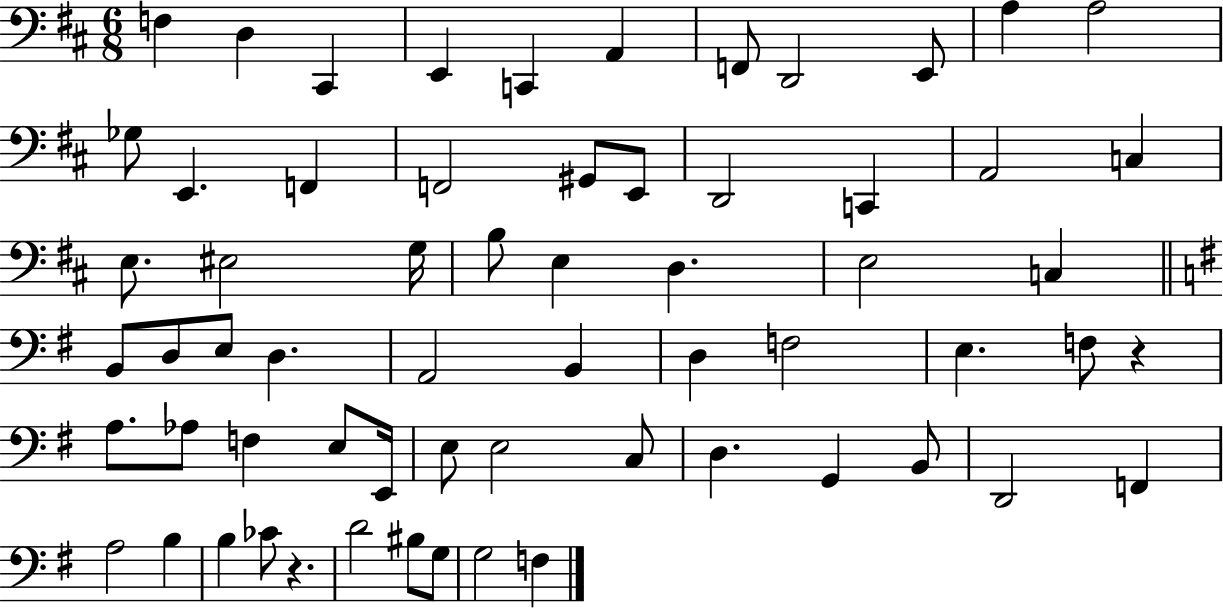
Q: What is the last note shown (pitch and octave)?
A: F3